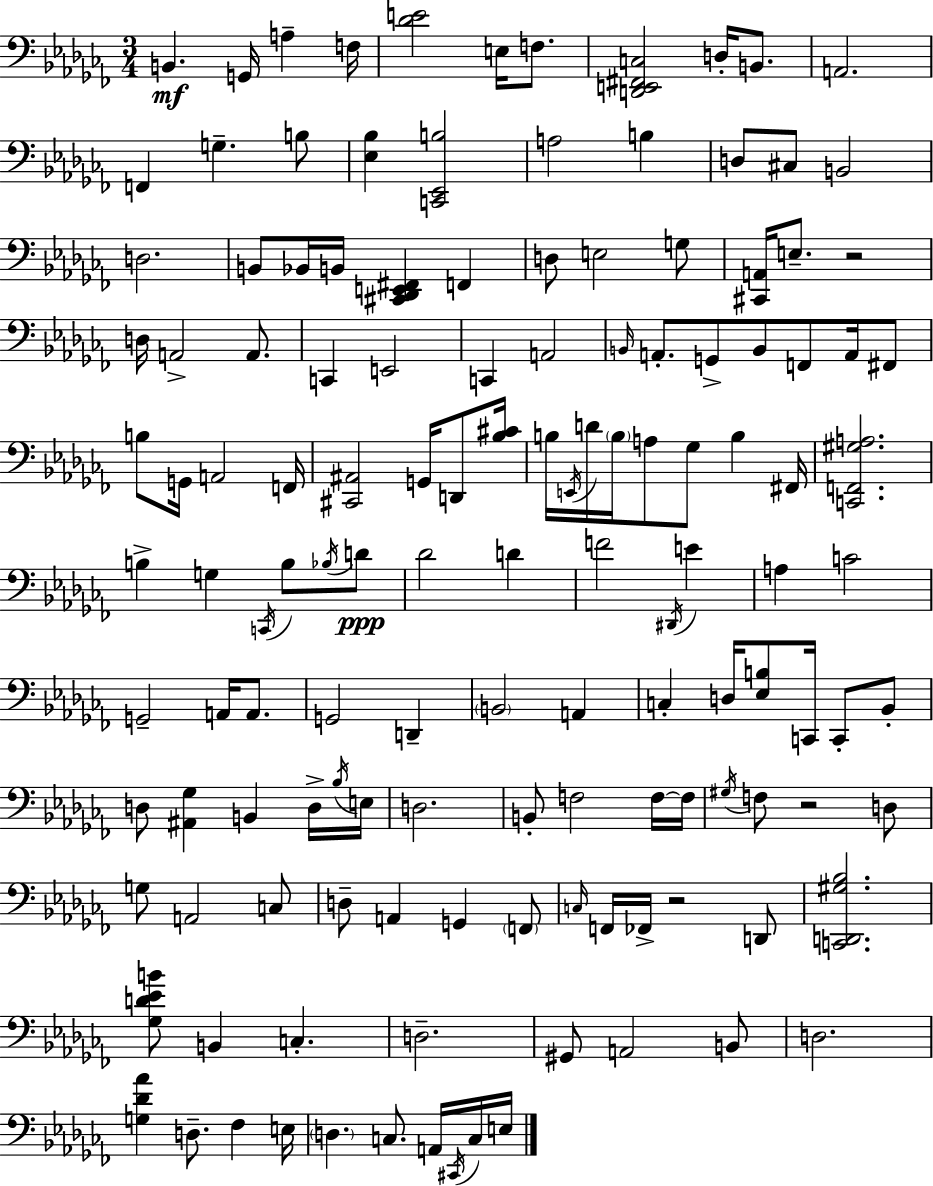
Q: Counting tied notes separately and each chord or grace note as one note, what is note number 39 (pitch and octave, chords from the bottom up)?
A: A2